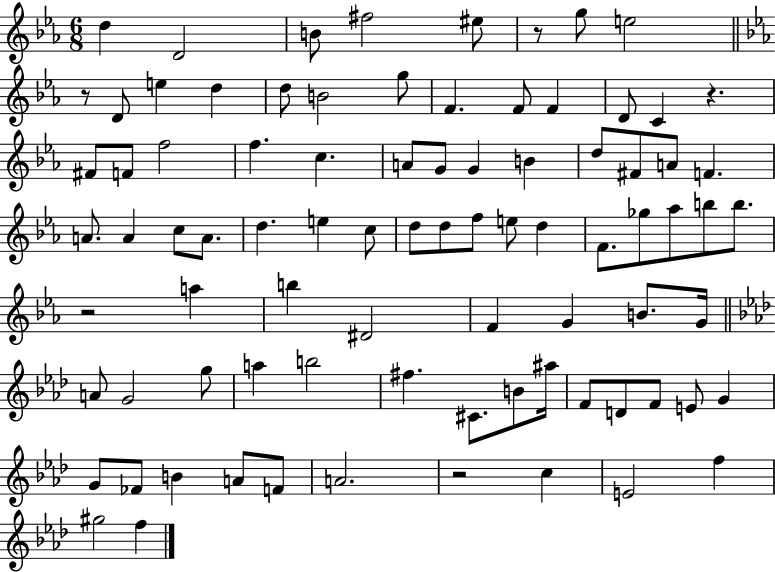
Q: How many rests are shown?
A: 5